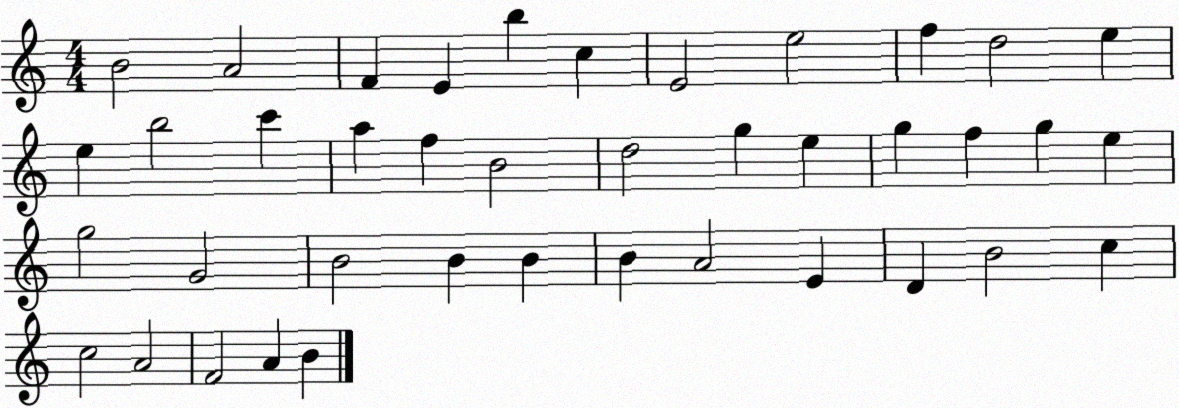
X:1
T:
M:4/4
L:1/8
K:C
B4 A4 | F2 E2 b2 c2 | E4 e4 | f2 d4 e2 |
e2 b4 c'2 | a2 f2 B4 | d4 g2 e2 | g2 f2 g2 e2 |
g4 G4 | B4 B2 B2 | B2 A4 E2 | D2 B4 c2 |
c4 A4 | F4 A2 B2 |]